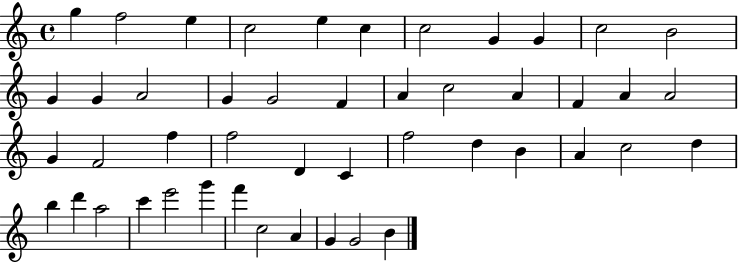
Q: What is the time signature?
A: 4/4